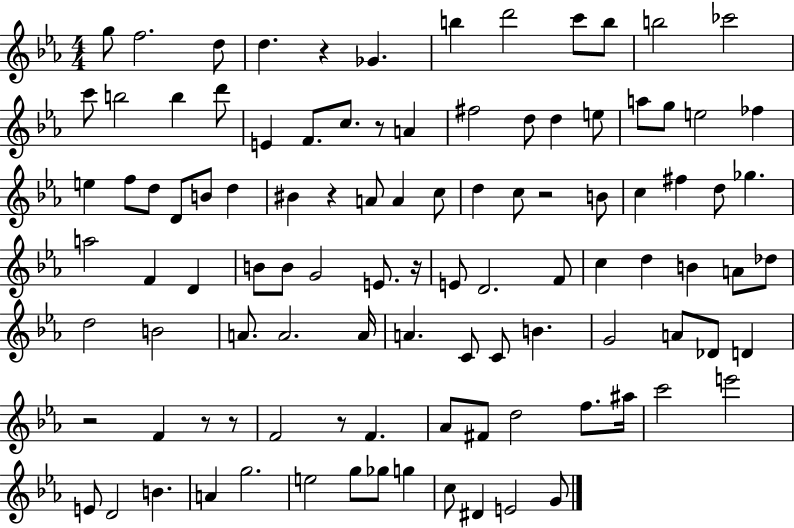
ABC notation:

X:1
T:
M:4/4
L:1/8
K:Eb
g f6 d | d3 z2 _G3 | =b2 d'4 c' =b | =b4 _c'4 |
c' =b4 =b2 d' | =E2 F3/2 c3/2 z =A2 | ^f4 d d2 =e | =a g =e4 _f2 |
=e2 f d D =B d2 | ^B2 z2 =A =A2 c | d2 c z4 =B | c2 ^f2 d _g3 |
=a4 F2 D2 | =B =B G4 =E3/2 z/2 | =E D6 F | c2 d2 =B2 =A _d |
d4 =B4 | =A3/2 =A6 =A/2 | =A3 C C =B3 | G4 =A _D =D2 |
z4 F2 z z | F4 z F3 | A ^F d4 =f3/2 ^a/2 | c'4 =e'4 |
=E D4 =B3 | =A2 g6 | =e4 g _g =g2 | c ^D2 =E4 G |]